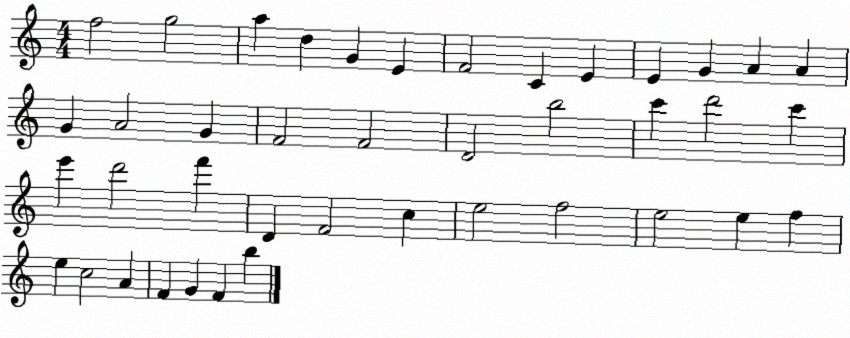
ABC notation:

X:1
T:
M:4/4
L:1/8
K:C
f4 g4 | a2 d2 G2 E2 | F4 C2 E2 | E2 G2 A2 A2 |
G2 A4 G2 | F4 F4 | D4 b4 | c'2 d'4 c'2 |
e'2 d'4 f'2 | D2 F4 c2 | e4 f4 | e4 e2 f2 |
e2 c4 A2 | F2 G2 F2 b2 |]